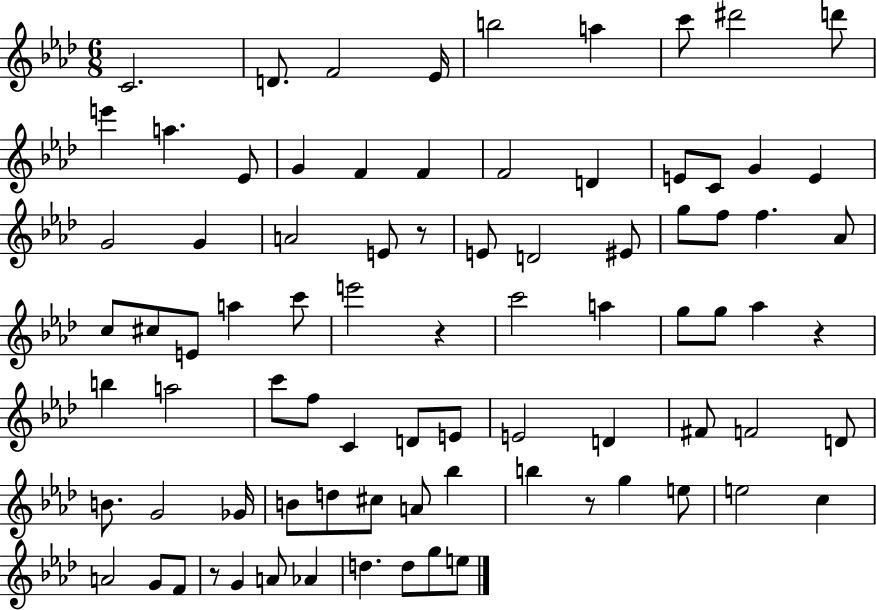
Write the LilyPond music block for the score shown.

{
  \clef treble
  \numericTimeSignature
  \time 6/8
  \key aes \major
  c'2. | d'8. f'2 ees'16 | b''2 a''4 | c'''8 dis'''2 d'''8 | \break e'''4 a''4. ees'8 | g'4 f'4 f'4 | f'2 d'4 | e'8 c'8 g'4 e'4 | \break g'2 g'4 | a'2 e'8 r8 | e'8 d'2 eis'8 | g''8 f''8 f''4. aes'8 | \break c''8 cis''8 e'8 a''4 c'''8 | e'''2 r4 | c'''2 a''4 | g''8 g''8 aes''4 r4 | \break b''4 a''2 | c'''8 f''8 c'4 d'8 e'8 | e'2 d'4 | fis'8 f'2 d'8 | \break b'8. g'2 ges'16 | b'8 d''8 cis''8 a'8 bes''4 | b''4 r8 g''4 e''8 | e''2 c''4 | \break a'2 g'8 f'8 | r8 g'4 a'8 aes'4 | d''4. d''8 g''8 e''8 | \bar "|."
}